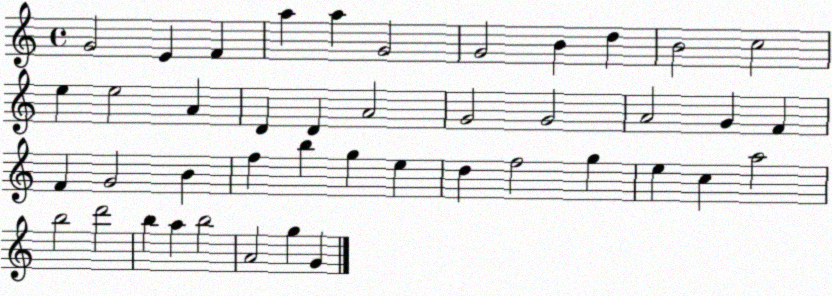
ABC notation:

X:1
T:
M:C
L:1/8
K:C
G4 E2 F2 | a2 a2 G4 | G4 B2 d2 | B4 c4 |
e2 e4 A2 | D2 D2 A4 | G4 G4 | A4 G2 F2 |
F2 G4 B2 | f2 b2 g2 e2 | d2 f4 g2 | e2 c2 a4 |
b4 d'4 | b2 a2 b4 | A4 g2 G2 |]